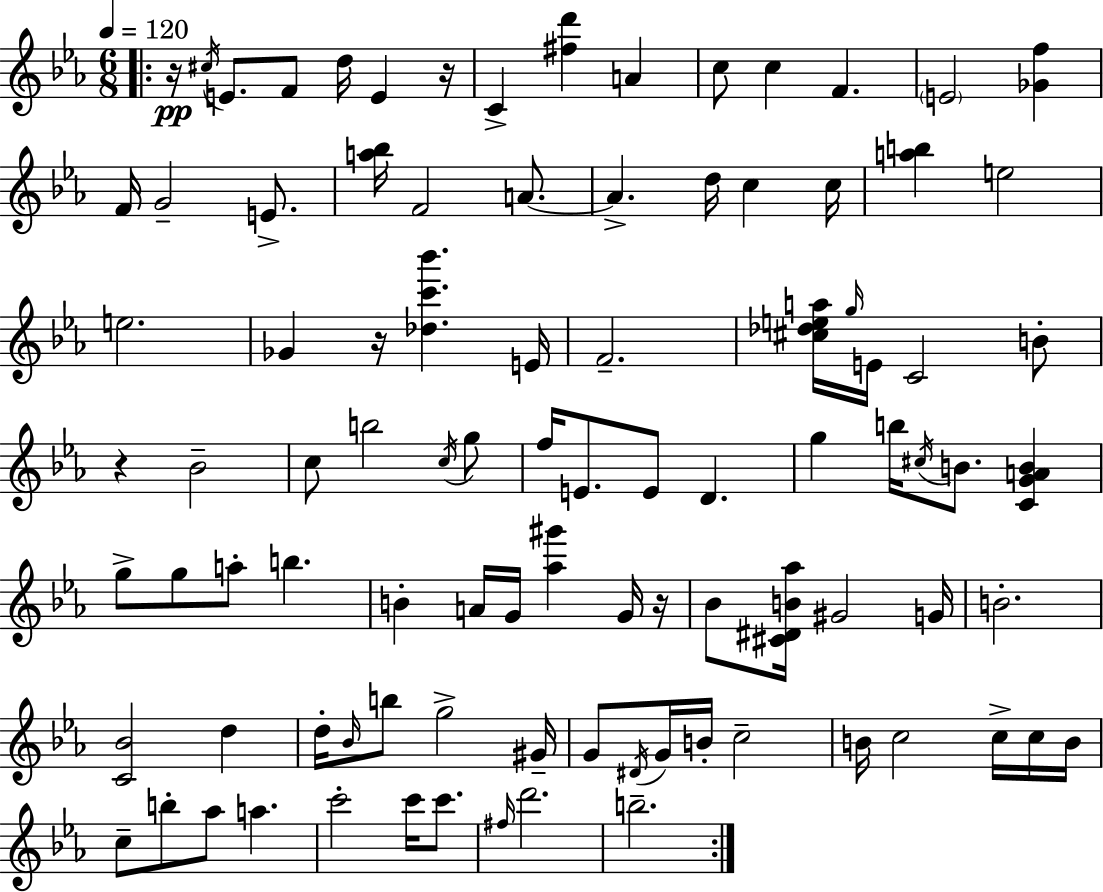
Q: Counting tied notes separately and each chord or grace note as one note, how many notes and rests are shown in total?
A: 95